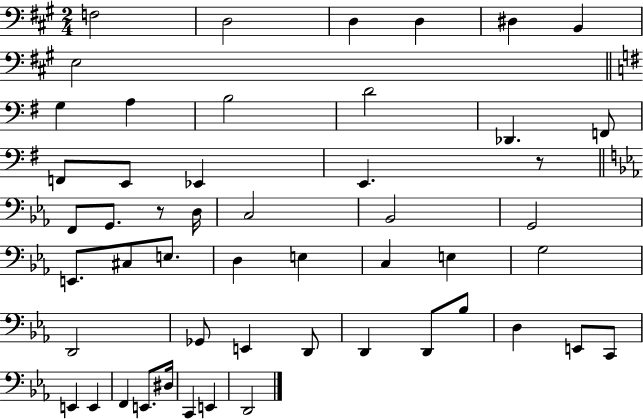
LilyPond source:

{
  \clef bass
  \numericTimeSignature
  \time 2/4
  \key a \major
  f2 | d2 | d4 d4 | dis4 b,4 | \break e2 | \bar "||" \break \key e \minor g4 a4 | b2 | d'2 | des,4. f,8 | \break f,8 e,8 ees,4 | e,4. r8 | \bar "||" \break \key c \minor f,8 g,8. r8 d16 | c2 | bes,2 | g,2 | \break e,8. cis8 e8. | d4 e4 | c4 e4 | g2 | \break d,2 | ges,8 e,4 d,8 | d,4 d,8 bes8 | d4 e,8 c,8 | \break e,4 e,4 | f,4 e,8. dis16 | c,4 e,4 | d,2 | \break \bar "|."
}